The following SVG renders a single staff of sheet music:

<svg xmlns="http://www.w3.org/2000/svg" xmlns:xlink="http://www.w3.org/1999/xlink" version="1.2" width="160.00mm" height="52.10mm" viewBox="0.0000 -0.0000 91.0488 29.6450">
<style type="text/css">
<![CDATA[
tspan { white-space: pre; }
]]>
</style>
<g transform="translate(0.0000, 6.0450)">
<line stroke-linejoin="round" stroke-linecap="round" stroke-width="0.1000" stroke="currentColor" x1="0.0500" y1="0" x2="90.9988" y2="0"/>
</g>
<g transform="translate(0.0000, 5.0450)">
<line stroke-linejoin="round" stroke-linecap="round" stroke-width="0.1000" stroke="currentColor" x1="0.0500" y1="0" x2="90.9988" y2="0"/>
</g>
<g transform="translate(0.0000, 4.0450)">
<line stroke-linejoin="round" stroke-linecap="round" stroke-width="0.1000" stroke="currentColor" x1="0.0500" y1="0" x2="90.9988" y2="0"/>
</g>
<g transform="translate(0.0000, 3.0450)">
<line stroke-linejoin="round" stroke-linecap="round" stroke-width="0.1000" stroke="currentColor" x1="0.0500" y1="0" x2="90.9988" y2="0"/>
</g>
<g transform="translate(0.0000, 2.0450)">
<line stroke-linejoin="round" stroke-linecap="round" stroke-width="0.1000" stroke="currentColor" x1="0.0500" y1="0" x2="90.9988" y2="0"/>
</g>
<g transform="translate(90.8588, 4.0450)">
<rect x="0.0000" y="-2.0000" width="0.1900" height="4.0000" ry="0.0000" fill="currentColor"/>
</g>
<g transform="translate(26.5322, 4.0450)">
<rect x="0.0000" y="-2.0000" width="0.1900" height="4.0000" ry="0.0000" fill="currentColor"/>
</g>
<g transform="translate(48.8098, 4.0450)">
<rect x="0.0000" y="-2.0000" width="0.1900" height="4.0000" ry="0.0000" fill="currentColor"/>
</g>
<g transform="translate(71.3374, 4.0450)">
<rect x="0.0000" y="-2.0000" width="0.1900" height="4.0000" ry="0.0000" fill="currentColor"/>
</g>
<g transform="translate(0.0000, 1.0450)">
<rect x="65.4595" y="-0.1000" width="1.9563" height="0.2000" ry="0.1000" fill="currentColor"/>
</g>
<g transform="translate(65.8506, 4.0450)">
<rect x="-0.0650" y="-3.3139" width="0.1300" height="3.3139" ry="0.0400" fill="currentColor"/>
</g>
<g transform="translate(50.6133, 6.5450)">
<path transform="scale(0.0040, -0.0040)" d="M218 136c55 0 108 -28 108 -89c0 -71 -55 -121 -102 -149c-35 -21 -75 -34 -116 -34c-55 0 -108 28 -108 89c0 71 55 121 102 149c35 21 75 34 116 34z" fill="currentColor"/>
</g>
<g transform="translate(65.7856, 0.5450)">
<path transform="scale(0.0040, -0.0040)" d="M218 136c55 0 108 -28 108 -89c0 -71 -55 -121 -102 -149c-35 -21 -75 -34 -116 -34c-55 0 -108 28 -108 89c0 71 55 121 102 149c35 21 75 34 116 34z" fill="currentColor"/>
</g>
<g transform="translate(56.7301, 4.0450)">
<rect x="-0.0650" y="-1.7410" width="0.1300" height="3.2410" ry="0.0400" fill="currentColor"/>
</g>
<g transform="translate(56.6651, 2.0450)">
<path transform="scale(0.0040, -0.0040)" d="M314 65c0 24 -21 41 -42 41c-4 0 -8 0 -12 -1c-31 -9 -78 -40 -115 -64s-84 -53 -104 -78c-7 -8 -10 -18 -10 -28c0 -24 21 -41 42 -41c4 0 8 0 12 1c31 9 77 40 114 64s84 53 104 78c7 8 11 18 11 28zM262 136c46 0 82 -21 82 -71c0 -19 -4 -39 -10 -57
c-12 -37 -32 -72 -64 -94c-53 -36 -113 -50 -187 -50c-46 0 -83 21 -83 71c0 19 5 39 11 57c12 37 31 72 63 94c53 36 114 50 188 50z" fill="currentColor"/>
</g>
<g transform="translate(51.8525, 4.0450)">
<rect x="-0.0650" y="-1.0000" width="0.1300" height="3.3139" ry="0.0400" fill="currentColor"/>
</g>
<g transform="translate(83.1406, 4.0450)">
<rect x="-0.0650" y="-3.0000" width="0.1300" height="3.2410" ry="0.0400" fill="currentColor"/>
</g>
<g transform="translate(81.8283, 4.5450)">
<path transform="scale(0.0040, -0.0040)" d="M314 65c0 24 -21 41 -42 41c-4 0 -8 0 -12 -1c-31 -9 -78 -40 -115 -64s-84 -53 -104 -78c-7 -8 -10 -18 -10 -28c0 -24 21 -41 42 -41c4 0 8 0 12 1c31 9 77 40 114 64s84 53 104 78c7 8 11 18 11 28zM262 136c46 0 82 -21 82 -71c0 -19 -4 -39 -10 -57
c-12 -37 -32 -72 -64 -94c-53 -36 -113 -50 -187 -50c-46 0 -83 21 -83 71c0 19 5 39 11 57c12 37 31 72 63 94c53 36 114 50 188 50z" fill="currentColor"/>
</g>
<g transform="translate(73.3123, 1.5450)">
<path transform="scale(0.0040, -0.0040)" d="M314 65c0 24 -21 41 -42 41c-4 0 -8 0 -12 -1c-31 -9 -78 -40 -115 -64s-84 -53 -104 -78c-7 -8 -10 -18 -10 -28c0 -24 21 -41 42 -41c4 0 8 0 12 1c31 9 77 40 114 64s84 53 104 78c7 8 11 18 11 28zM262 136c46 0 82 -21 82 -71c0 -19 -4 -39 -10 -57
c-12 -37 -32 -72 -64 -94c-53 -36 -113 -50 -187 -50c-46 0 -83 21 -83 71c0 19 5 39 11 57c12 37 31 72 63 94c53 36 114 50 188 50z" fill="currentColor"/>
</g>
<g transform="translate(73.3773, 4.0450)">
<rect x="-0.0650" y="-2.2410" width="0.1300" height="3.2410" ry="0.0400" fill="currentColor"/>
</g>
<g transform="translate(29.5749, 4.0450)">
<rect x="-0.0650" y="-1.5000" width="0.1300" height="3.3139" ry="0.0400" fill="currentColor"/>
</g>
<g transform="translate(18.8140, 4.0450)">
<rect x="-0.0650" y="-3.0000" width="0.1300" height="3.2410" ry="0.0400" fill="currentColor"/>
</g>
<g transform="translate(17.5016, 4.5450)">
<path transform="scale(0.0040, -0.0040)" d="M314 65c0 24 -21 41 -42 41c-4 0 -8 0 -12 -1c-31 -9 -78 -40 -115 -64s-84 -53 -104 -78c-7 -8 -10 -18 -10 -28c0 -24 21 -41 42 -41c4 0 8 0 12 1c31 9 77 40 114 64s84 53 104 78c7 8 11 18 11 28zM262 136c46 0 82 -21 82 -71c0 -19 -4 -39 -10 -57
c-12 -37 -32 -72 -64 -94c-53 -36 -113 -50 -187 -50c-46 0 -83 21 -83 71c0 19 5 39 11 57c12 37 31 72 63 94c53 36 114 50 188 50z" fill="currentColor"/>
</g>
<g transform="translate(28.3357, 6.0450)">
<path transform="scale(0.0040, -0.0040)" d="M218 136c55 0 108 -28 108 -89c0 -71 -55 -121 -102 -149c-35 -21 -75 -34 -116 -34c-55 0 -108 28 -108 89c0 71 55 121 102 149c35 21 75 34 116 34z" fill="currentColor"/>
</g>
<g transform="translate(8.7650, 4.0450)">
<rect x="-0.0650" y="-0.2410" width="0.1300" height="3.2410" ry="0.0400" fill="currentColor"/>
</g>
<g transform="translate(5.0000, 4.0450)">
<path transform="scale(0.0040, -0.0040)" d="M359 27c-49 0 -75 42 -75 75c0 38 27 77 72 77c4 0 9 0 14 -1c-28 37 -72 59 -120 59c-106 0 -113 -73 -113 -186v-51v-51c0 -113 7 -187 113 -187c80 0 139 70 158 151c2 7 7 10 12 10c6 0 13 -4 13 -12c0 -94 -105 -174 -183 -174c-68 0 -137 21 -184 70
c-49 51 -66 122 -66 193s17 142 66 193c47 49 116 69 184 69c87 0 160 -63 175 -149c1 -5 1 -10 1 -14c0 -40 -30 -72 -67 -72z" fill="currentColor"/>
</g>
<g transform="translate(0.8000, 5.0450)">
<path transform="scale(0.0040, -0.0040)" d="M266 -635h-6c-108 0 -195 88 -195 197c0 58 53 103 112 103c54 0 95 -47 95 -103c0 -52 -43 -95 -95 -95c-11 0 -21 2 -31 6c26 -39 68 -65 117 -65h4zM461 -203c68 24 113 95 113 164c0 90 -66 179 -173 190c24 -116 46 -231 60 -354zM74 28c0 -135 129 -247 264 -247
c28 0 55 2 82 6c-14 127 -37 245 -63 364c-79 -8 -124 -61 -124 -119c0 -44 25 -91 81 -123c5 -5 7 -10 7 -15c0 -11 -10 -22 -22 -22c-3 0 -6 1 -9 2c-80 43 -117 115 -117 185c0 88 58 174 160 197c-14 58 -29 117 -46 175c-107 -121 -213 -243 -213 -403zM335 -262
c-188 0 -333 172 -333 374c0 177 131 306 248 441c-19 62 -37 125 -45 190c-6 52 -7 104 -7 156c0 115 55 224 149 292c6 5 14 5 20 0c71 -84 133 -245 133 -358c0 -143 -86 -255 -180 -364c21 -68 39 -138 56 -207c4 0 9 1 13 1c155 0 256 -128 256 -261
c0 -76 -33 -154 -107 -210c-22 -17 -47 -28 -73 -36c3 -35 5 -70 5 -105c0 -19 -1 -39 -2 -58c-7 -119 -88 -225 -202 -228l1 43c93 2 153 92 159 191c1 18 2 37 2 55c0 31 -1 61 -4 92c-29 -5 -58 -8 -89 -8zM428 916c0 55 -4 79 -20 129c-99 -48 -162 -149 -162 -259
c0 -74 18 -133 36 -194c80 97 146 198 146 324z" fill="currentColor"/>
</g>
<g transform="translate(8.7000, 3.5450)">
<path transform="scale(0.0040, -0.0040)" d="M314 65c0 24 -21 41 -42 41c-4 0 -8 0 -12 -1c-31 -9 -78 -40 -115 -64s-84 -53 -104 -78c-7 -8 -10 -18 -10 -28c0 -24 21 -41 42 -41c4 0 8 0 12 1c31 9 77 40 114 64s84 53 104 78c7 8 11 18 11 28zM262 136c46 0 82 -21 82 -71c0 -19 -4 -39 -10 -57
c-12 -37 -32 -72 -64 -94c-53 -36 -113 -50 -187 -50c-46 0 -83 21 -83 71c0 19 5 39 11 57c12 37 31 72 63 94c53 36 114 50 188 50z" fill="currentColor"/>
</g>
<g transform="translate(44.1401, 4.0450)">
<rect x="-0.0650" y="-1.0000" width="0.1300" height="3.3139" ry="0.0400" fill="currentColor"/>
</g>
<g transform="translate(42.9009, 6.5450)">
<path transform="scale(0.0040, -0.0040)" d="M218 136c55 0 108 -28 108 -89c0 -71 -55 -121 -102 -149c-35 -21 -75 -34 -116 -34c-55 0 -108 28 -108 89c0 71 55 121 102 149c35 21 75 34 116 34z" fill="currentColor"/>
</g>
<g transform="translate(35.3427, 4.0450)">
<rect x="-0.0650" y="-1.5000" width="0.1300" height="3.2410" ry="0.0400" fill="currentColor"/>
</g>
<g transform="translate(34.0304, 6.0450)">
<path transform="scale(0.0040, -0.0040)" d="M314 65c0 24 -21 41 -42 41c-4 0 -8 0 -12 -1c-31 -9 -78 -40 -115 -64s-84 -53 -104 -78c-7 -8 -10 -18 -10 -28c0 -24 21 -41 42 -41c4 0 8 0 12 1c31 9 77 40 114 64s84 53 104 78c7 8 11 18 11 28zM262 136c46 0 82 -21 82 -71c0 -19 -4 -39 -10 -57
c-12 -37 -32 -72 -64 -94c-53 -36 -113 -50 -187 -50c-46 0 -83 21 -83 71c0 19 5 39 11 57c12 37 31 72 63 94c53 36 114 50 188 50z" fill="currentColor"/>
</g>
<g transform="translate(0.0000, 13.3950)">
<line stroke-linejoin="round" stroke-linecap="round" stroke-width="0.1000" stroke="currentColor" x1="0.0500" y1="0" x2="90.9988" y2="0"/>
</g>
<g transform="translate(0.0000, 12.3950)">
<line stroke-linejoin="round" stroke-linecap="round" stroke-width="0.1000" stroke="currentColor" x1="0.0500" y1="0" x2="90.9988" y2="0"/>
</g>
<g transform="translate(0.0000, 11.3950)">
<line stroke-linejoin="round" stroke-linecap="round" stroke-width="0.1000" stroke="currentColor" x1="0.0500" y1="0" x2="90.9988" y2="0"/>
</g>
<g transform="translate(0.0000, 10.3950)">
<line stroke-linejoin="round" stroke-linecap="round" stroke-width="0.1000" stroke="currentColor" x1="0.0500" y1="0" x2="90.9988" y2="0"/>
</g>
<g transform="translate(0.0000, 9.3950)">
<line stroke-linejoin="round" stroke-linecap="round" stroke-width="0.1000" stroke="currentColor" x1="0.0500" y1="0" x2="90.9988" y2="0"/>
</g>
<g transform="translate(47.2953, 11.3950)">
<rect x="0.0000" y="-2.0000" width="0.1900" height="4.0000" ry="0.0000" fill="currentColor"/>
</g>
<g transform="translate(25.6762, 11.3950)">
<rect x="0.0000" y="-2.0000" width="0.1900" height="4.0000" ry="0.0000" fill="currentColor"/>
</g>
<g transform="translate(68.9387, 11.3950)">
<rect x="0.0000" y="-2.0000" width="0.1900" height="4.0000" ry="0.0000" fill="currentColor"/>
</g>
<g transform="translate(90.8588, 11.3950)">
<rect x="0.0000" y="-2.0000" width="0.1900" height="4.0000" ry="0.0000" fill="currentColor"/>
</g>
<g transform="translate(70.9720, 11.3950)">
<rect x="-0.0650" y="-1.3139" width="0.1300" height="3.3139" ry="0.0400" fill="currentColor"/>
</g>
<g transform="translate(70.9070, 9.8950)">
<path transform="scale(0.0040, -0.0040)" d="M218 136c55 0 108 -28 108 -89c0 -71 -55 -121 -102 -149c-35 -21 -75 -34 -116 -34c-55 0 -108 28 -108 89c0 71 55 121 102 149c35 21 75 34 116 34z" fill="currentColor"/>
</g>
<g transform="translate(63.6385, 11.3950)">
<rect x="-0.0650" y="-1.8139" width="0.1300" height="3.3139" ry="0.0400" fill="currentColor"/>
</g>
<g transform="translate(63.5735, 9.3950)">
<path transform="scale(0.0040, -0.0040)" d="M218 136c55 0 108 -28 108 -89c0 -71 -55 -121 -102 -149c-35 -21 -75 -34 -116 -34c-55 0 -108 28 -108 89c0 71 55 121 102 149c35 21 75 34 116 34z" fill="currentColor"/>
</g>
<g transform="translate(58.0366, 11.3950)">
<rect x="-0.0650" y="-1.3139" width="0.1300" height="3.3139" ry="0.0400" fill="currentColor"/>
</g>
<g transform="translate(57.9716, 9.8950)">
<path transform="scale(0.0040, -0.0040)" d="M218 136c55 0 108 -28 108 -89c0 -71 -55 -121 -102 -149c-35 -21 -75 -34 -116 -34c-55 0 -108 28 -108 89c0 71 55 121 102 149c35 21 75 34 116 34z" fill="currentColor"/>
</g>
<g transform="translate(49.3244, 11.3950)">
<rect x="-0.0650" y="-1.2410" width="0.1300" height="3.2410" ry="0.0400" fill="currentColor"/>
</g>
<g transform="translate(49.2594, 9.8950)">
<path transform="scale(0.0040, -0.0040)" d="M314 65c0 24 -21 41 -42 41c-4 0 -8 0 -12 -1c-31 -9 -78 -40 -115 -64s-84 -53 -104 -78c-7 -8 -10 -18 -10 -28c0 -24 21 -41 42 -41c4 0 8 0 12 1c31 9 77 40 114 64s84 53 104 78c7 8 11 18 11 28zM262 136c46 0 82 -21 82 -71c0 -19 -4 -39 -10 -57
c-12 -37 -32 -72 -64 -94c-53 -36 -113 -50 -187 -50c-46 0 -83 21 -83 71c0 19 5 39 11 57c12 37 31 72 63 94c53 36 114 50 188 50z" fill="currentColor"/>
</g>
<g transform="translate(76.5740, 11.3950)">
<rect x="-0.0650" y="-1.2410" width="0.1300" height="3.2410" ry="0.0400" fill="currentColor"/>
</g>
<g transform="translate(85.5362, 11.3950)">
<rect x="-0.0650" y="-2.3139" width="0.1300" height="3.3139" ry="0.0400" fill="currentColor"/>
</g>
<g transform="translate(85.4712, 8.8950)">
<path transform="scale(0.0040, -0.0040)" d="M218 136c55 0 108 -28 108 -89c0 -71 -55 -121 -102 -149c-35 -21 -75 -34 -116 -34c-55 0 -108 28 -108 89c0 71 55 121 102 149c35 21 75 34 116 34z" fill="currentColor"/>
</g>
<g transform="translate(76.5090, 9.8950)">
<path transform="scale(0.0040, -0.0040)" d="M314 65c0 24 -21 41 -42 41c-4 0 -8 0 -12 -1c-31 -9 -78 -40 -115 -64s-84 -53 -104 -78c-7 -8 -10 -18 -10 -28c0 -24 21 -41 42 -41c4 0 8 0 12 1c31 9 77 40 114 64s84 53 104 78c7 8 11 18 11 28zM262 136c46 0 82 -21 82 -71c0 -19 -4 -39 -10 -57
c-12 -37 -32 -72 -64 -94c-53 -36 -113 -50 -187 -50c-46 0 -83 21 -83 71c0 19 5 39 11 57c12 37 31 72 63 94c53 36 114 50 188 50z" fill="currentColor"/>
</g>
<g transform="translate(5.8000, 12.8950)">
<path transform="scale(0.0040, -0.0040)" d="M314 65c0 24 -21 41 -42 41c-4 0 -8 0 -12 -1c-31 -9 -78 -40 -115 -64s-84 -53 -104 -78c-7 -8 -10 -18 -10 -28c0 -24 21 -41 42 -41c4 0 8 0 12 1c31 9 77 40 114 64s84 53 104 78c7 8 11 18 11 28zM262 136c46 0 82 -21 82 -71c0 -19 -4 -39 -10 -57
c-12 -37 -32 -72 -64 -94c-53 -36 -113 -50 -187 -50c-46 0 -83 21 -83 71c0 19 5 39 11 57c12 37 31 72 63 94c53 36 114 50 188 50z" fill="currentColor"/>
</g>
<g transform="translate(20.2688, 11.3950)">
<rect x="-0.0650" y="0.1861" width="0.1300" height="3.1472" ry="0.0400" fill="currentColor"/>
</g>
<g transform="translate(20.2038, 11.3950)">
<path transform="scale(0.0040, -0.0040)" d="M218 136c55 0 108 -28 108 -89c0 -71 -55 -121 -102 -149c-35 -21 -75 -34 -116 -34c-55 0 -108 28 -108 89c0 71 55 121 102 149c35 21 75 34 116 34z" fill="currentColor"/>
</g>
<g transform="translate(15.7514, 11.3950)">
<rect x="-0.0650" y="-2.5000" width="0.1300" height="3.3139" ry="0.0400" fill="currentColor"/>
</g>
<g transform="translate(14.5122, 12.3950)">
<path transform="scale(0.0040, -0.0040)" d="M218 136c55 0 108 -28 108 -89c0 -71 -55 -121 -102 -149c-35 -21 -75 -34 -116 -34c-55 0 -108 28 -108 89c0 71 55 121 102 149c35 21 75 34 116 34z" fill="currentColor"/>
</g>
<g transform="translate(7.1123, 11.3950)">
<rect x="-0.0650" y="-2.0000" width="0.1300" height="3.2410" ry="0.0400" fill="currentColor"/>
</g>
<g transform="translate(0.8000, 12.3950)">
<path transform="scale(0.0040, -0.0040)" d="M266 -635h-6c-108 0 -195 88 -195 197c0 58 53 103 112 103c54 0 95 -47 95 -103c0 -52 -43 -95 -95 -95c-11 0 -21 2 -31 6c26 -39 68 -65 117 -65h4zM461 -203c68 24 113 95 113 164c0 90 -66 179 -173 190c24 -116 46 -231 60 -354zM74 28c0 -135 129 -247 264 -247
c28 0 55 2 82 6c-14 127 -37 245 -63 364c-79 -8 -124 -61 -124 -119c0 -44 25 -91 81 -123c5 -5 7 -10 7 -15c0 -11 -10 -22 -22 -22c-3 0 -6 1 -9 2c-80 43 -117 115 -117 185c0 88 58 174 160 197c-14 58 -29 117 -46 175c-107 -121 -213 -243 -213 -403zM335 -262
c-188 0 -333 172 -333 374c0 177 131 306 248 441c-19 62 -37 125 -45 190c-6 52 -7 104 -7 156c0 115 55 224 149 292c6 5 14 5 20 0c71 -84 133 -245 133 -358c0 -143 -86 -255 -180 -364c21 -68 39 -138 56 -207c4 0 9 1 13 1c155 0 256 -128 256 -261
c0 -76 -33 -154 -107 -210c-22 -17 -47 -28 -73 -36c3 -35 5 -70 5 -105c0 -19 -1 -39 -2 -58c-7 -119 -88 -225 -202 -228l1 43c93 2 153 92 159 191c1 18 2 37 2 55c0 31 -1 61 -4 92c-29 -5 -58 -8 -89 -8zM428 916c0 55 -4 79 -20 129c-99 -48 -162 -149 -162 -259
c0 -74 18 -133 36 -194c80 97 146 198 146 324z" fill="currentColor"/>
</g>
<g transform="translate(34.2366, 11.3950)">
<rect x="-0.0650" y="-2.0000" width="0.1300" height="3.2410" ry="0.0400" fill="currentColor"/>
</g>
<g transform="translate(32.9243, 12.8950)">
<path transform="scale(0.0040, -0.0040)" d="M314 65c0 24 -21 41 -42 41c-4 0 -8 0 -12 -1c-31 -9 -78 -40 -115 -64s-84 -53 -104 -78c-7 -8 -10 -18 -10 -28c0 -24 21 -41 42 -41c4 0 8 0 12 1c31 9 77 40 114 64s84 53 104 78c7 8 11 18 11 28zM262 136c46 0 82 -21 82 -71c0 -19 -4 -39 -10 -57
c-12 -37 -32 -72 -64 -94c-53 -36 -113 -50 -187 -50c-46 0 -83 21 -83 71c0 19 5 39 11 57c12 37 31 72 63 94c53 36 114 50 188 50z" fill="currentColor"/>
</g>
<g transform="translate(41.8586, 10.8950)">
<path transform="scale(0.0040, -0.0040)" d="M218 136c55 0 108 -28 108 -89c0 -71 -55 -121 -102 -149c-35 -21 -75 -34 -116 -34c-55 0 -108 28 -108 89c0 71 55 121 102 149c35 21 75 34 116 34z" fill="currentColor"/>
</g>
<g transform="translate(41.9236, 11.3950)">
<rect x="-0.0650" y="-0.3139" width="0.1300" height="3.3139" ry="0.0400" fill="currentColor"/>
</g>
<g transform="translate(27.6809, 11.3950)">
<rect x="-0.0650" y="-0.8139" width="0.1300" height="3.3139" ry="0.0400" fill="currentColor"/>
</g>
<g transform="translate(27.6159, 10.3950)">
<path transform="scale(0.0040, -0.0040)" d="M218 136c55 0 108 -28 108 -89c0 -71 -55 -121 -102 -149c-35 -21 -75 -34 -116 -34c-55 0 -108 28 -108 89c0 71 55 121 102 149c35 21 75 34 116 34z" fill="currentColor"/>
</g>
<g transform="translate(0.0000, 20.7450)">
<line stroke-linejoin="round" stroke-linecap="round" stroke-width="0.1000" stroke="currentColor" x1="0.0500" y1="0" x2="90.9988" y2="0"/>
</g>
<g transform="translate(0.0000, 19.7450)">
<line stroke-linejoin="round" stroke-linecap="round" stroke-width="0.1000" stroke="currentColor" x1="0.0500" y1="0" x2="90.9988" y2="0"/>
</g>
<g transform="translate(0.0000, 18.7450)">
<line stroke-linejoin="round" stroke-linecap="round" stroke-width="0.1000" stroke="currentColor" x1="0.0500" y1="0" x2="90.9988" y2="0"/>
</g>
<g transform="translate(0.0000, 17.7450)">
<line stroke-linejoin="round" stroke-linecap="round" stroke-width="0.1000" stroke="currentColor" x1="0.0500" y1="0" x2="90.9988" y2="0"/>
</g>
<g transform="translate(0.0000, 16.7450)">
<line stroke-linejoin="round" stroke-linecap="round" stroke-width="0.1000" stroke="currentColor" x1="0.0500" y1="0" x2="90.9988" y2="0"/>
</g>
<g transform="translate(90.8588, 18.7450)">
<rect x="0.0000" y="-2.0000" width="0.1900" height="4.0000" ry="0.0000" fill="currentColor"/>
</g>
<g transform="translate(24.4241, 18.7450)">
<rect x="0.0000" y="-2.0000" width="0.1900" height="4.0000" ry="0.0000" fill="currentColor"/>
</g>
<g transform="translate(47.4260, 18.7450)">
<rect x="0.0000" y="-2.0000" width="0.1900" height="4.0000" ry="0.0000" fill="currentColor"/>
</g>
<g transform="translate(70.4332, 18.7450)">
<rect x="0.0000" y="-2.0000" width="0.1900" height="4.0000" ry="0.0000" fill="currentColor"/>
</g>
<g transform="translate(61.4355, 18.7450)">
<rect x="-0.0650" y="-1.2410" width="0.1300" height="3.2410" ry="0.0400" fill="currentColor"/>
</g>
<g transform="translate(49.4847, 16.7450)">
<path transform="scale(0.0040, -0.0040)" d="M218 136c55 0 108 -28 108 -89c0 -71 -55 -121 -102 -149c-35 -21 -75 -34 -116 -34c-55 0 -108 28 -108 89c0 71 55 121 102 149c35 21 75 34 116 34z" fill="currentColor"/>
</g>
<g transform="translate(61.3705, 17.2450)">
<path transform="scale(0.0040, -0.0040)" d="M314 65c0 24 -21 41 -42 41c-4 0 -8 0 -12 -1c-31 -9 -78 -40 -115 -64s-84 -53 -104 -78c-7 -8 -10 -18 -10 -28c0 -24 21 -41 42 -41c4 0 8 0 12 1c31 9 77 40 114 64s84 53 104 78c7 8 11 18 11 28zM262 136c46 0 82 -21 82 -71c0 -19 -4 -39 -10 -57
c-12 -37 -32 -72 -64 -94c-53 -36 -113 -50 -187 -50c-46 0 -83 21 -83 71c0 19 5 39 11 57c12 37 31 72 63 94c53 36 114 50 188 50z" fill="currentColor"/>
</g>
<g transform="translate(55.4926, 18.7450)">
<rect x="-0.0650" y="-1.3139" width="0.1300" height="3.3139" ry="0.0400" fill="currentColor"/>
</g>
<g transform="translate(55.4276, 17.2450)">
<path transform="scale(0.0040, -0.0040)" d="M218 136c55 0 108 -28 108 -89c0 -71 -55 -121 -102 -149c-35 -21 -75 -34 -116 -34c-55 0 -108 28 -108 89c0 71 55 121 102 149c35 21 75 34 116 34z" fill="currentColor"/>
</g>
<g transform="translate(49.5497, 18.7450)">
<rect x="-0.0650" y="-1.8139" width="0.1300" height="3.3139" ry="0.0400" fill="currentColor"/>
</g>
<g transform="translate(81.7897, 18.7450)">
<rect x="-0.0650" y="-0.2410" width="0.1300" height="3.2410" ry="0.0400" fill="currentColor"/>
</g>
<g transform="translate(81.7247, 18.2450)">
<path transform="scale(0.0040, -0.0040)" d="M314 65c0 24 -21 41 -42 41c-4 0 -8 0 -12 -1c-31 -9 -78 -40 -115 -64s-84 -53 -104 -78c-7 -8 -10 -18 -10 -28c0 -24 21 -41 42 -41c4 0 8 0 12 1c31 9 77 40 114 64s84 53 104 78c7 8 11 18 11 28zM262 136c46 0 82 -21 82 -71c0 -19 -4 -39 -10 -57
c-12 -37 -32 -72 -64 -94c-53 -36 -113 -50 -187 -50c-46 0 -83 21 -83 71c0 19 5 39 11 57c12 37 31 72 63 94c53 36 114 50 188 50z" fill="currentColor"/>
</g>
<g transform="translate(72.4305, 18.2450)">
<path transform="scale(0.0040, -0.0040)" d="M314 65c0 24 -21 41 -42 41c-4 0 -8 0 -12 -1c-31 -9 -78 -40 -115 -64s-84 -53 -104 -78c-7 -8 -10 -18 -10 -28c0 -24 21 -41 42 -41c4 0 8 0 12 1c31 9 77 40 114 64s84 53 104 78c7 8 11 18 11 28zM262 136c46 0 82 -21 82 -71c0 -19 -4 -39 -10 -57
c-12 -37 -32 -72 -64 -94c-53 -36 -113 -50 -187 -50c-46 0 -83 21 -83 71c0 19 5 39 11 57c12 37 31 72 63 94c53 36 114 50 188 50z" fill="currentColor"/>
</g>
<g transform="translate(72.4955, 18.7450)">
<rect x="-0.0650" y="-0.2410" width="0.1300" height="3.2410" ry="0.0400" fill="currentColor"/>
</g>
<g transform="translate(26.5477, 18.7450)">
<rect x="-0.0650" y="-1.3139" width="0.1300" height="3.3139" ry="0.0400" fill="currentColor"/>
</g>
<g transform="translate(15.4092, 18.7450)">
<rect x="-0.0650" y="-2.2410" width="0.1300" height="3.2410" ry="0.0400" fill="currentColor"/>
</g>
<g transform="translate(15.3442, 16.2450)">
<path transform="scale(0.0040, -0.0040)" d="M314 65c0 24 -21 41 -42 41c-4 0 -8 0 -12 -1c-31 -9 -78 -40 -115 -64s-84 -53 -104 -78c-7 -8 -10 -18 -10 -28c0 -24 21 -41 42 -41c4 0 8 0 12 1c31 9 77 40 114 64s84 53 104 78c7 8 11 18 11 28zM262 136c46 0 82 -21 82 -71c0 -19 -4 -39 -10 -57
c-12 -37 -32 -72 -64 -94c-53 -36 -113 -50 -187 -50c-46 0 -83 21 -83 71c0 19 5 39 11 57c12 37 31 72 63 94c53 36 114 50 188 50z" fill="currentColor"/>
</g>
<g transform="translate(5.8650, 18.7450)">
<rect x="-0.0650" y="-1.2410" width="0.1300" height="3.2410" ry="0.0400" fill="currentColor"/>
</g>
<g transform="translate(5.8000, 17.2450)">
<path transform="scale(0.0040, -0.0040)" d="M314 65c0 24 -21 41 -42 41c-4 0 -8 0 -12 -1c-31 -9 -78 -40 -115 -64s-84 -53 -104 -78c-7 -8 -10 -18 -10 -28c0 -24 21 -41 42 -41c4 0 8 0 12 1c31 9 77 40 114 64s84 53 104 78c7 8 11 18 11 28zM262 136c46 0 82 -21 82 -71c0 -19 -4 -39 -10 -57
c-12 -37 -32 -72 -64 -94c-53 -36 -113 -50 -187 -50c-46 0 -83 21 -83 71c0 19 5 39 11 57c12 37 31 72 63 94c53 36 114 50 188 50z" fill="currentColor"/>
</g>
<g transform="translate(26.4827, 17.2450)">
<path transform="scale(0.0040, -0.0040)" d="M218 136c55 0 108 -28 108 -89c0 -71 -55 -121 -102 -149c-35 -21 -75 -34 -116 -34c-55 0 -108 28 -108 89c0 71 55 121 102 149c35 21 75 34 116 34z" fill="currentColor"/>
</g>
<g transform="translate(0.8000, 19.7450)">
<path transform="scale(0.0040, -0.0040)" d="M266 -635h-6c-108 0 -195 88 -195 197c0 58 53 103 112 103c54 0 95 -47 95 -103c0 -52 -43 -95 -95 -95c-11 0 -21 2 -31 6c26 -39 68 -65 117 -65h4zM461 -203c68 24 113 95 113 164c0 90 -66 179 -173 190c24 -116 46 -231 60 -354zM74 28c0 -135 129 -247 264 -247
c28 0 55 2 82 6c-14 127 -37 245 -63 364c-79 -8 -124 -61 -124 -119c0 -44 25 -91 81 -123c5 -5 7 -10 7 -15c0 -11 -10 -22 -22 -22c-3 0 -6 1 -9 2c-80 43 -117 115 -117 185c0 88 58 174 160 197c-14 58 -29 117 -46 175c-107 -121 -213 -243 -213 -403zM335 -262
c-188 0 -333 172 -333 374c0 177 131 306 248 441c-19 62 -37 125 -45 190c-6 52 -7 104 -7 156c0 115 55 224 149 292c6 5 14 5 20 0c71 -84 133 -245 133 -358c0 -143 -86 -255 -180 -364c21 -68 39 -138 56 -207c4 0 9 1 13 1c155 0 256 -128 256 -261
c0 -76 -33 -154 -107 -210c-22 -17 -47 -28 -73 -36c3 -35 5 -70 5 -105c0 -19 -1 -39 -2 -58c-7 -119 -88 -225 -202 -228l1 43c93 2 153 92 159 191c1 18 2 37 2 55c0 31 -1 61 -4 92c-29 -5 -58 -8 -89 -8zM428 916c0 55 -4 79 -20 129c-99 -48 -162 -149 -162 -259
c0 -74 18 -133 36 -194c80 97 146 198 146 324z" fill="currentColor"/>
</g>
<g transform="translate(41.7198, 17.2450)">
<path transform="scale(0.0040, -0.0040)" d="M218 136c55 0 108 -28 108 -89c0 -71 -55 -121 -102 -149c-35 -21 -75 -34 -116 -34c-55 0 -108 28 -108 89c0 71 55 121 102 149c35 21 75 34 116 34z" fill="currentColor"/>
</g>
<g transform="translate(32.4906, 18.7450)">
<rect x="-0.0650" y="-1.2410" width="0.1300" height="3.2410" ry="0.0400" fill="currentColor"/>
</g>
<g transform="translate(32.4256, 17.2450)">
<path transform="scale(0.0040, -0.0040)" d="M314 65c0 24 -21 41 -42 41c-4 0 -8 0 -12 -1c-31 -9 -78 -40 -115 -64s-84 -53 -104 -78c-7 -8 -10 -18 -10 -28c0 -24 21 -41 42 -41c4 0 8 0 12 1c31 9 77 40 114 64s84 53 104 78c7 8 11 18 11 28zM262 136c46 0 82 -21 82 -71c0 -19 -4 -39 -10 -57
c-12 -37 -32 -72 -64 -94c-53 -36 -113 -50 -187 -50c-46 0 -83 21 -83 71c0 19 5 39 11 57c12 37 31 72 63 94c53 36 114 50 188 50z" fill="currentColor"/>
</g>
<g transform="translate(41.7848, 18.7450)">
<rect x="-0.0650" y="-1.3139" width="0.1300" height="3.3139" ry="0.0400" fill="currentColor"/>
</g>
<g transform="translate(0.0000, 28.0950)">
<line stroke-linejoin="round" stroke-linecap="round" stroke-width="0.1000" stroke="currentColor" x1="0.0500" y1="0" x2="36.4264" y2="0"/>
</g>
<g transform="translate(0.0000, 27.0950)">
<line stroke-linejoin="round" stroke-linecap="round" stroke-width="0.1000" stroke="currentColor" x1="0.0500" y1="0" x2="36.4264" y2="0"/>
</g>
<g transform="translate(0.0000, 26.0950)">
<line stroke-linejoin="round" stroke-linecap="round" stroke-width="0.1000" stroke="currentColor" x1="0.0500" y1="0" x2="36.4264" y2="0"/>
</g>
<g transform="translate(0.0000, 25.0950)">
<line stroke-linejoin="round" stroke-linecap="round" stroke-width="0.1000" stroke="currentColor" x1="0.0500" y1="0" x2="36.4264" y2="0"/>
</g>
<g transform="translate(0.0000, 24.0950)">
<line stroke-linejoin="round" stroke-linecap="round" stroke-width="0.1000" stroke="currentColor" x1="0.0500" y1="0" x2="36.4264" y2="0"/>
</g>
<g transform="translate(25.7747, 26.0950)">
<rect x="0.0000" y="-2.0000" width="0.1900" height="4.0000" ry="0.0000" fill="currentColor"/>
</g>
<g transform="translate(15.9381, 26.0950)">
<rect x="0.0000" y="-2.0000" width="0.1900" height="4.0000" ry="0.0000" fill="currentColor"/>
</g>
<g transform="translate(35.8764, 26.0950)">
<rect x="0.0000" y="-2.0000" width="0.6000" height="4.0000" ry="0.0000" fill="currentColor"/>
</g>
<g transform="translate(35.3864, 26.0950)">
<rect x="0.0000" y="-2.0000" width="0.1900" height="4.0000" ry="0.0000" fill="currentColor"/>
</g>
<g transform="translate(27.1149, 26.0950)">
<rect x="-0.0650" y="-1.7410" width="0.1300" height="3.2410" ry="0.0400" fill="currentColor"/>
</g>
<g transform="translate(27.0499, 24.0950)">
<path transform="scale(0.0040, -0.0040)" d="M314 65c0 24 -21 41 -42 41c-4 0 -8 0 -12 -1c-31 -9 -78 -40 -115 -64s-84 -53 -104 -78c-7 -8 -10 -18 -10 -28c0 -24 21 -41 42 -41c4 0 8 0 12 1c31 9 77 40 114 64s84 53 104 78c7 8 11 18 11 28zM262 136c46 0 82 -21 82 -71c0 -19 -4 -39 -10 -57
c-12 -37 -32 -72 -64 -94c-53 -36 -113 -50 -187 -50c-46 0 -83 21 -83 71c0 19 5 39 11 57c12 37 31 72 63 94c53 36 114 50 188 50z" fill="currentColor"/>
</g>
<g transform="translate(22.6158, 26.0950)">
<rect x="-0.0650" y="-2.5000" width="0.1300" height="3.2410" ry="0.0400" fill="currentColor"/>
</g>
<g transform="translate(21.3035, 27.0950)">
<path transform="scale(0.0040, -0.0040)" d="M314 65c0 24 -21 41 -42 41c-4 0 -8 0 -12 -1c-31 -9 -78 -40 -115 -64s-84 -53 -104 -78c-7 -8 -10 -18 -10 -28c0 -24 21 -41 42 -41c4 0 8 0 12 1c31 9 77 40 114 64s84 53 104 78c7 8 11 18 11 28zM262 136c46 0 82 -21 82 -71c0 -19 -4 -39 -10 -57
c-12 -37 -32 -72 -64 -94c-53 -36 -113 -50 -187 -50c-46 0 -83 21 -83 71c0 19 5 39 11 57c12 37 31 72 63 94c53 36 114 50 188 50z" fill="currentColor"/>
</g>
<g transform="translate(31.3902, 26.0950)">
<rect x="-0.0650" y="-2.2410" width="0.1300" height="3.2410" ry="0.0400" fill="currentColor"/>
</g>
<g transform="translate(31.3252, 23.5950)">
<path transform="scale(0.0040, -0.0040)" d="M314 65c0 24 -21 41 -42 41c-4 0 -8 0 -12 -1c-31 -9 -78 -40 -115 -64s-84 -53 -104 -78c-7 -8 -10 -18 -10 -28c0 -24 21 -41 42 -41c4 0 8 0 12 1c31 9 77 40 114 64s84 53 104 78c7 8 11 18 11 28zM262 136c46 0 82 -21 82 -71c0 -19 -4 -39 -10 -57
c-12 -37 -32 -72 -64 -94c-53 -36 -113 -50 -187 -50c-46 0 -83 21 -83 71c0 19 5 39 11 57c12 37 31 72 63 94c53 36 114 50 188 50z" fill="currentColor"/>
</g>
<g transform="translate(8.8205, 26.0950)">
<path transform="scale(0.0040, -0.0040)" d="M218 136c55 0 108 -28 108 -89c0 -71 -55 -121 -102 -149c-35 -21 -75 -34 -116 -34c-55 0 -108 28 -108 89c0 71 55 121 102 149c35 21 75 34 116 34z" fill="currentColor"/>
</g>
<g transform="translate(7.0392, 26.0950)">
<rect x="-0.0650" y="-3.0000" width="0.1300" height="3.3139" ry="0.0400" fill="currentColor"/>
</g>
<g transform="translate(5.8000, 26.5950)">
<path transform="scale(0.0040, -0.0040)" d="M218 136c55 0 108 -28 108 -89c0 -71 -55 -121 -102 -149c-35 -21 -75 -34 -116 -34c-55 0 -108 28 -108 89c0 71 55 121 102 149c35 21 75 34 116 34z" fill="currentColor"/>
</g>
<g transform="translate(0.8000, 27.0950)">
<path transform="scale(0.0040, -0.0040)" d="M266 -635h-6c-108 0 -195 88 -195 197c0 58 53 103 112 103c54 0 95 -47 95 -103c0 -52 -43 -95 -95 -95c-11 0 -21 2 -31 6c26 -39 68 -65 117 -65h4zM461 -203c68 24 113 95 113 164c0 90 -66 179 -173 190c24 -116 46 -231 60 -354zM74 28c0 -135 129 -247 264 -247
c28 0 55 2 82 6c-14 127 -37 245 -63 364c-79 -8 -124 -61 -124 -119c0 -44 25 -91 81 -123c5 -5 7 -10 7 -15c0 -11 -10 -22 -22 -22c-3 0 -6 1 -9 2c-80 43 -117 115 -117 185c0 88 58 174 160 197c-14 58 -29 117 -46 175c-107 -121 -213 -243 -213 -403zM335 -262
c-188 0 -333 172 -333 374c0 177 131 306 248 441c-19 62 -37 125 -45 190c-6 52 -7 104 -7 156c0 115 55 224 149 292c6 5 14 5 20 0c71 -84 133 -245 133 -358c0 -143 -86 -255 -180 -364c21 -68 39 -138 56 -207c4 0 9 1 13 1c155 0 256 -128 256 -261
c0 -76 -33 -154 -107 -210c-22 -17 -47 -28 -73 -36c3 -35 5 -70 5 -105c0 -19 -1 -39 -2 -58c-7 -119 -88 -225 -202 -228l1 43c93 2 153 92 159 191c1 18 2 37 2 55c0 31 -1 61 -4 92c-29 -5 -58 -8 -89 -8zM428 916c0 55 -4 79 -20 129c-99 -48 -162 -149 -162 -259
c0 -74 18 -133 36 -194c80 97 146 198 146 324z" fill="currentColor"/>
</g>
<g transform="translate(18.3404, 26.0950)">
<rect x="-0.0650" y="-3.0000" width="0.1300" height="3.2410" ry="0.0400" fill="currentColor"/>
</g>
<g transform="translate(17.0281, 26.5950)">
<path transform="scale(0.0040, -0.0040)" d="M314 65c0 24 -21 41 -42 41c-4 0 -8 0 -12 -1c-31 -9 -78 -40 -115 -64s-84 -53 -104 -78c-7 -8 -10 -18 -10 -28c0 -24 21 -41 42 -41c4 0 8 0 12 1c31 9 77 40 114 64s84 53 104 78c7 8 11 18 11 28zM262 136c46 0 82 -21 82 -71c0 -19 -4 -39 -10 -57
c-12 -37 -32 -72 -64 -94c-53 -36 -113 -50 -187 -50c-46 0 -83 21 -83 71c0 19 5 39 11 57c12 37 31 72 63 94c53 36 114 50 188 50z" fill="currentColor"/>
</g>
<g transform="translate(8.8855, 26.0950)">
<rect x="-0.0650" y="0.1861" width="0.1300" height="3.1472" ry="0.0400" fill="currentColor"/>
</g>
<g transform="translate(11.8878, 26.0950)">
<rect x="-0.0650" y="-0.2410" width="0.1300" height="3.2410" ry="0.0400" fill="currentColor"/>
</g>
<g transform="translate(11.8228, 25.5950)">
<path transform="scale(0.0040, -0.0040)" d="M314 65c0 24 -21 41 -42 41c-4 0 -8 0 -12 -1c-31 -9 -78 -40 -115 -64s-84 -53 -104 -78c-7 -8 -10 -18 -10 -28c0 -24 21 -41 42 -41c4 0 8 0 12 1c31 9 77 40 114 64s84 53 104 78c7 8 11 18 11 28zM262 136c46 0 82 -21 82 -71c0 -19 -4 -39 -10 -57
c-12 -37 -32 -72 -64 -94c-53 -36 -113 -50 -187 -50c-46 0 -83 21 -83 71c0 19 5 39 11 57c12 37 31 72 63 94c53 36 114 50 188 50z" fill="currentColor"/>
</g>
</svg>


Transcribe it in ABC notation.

X:1
T:
M:C
L:1/8
K:C
c4 A4 | E2 E4 D2 | D2 f4 b2 | g4 A4 |
F4 G2 B2 | d2 F4 c2 | e4 e2 f2 | e2 e4 g2 |
e4 g4 | e2 e4 e2 | f2 e2 e4 | c4 c4 |
A2 B2 c4 | A4 G4 | f4 g4 |]